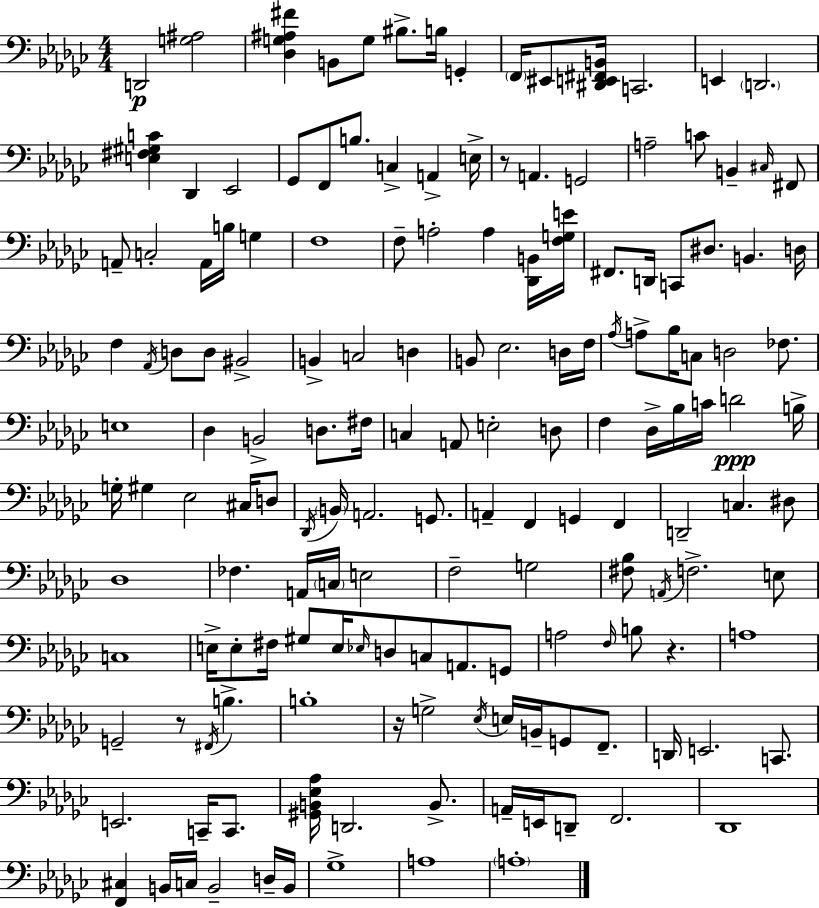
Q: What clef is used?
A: bass